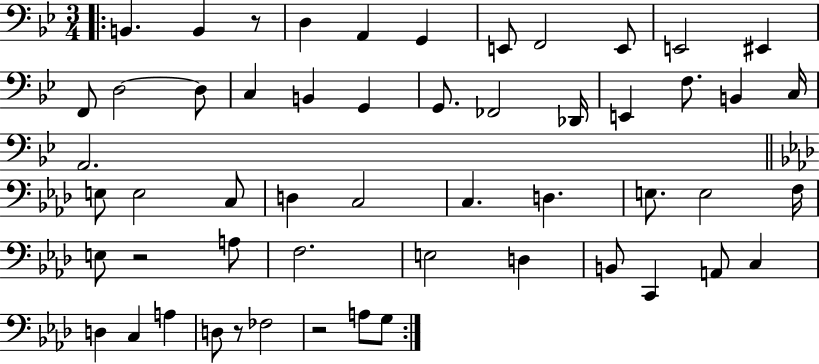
{
  \clef bass
  \numericTimeSignature
  \time 3/4
  \key bes \major
  \repeat volta 2 { \bar ".|:" b,4. b,4 r8 | d4 a,4 g,4 | e,8 f,2 e,8 | e,2 eis,4 | \break f,8 d2~ d8 | c4 b,4 g,4 | g,8. fes,2 des,16 | e,4 f8. b,4 c16 | \break a,2. | \bar "||" \break \key f \minor e8 e2 c8 | d4 c2 | c4. d4. | e8. e2 f16 | \break e8 r2 a8 | f2. | e2 d4 | b,8 c,4 a,8 c4 | \break d4 c4 a4 | d8 r8 fes2 | r2 a8 g8 | }
}